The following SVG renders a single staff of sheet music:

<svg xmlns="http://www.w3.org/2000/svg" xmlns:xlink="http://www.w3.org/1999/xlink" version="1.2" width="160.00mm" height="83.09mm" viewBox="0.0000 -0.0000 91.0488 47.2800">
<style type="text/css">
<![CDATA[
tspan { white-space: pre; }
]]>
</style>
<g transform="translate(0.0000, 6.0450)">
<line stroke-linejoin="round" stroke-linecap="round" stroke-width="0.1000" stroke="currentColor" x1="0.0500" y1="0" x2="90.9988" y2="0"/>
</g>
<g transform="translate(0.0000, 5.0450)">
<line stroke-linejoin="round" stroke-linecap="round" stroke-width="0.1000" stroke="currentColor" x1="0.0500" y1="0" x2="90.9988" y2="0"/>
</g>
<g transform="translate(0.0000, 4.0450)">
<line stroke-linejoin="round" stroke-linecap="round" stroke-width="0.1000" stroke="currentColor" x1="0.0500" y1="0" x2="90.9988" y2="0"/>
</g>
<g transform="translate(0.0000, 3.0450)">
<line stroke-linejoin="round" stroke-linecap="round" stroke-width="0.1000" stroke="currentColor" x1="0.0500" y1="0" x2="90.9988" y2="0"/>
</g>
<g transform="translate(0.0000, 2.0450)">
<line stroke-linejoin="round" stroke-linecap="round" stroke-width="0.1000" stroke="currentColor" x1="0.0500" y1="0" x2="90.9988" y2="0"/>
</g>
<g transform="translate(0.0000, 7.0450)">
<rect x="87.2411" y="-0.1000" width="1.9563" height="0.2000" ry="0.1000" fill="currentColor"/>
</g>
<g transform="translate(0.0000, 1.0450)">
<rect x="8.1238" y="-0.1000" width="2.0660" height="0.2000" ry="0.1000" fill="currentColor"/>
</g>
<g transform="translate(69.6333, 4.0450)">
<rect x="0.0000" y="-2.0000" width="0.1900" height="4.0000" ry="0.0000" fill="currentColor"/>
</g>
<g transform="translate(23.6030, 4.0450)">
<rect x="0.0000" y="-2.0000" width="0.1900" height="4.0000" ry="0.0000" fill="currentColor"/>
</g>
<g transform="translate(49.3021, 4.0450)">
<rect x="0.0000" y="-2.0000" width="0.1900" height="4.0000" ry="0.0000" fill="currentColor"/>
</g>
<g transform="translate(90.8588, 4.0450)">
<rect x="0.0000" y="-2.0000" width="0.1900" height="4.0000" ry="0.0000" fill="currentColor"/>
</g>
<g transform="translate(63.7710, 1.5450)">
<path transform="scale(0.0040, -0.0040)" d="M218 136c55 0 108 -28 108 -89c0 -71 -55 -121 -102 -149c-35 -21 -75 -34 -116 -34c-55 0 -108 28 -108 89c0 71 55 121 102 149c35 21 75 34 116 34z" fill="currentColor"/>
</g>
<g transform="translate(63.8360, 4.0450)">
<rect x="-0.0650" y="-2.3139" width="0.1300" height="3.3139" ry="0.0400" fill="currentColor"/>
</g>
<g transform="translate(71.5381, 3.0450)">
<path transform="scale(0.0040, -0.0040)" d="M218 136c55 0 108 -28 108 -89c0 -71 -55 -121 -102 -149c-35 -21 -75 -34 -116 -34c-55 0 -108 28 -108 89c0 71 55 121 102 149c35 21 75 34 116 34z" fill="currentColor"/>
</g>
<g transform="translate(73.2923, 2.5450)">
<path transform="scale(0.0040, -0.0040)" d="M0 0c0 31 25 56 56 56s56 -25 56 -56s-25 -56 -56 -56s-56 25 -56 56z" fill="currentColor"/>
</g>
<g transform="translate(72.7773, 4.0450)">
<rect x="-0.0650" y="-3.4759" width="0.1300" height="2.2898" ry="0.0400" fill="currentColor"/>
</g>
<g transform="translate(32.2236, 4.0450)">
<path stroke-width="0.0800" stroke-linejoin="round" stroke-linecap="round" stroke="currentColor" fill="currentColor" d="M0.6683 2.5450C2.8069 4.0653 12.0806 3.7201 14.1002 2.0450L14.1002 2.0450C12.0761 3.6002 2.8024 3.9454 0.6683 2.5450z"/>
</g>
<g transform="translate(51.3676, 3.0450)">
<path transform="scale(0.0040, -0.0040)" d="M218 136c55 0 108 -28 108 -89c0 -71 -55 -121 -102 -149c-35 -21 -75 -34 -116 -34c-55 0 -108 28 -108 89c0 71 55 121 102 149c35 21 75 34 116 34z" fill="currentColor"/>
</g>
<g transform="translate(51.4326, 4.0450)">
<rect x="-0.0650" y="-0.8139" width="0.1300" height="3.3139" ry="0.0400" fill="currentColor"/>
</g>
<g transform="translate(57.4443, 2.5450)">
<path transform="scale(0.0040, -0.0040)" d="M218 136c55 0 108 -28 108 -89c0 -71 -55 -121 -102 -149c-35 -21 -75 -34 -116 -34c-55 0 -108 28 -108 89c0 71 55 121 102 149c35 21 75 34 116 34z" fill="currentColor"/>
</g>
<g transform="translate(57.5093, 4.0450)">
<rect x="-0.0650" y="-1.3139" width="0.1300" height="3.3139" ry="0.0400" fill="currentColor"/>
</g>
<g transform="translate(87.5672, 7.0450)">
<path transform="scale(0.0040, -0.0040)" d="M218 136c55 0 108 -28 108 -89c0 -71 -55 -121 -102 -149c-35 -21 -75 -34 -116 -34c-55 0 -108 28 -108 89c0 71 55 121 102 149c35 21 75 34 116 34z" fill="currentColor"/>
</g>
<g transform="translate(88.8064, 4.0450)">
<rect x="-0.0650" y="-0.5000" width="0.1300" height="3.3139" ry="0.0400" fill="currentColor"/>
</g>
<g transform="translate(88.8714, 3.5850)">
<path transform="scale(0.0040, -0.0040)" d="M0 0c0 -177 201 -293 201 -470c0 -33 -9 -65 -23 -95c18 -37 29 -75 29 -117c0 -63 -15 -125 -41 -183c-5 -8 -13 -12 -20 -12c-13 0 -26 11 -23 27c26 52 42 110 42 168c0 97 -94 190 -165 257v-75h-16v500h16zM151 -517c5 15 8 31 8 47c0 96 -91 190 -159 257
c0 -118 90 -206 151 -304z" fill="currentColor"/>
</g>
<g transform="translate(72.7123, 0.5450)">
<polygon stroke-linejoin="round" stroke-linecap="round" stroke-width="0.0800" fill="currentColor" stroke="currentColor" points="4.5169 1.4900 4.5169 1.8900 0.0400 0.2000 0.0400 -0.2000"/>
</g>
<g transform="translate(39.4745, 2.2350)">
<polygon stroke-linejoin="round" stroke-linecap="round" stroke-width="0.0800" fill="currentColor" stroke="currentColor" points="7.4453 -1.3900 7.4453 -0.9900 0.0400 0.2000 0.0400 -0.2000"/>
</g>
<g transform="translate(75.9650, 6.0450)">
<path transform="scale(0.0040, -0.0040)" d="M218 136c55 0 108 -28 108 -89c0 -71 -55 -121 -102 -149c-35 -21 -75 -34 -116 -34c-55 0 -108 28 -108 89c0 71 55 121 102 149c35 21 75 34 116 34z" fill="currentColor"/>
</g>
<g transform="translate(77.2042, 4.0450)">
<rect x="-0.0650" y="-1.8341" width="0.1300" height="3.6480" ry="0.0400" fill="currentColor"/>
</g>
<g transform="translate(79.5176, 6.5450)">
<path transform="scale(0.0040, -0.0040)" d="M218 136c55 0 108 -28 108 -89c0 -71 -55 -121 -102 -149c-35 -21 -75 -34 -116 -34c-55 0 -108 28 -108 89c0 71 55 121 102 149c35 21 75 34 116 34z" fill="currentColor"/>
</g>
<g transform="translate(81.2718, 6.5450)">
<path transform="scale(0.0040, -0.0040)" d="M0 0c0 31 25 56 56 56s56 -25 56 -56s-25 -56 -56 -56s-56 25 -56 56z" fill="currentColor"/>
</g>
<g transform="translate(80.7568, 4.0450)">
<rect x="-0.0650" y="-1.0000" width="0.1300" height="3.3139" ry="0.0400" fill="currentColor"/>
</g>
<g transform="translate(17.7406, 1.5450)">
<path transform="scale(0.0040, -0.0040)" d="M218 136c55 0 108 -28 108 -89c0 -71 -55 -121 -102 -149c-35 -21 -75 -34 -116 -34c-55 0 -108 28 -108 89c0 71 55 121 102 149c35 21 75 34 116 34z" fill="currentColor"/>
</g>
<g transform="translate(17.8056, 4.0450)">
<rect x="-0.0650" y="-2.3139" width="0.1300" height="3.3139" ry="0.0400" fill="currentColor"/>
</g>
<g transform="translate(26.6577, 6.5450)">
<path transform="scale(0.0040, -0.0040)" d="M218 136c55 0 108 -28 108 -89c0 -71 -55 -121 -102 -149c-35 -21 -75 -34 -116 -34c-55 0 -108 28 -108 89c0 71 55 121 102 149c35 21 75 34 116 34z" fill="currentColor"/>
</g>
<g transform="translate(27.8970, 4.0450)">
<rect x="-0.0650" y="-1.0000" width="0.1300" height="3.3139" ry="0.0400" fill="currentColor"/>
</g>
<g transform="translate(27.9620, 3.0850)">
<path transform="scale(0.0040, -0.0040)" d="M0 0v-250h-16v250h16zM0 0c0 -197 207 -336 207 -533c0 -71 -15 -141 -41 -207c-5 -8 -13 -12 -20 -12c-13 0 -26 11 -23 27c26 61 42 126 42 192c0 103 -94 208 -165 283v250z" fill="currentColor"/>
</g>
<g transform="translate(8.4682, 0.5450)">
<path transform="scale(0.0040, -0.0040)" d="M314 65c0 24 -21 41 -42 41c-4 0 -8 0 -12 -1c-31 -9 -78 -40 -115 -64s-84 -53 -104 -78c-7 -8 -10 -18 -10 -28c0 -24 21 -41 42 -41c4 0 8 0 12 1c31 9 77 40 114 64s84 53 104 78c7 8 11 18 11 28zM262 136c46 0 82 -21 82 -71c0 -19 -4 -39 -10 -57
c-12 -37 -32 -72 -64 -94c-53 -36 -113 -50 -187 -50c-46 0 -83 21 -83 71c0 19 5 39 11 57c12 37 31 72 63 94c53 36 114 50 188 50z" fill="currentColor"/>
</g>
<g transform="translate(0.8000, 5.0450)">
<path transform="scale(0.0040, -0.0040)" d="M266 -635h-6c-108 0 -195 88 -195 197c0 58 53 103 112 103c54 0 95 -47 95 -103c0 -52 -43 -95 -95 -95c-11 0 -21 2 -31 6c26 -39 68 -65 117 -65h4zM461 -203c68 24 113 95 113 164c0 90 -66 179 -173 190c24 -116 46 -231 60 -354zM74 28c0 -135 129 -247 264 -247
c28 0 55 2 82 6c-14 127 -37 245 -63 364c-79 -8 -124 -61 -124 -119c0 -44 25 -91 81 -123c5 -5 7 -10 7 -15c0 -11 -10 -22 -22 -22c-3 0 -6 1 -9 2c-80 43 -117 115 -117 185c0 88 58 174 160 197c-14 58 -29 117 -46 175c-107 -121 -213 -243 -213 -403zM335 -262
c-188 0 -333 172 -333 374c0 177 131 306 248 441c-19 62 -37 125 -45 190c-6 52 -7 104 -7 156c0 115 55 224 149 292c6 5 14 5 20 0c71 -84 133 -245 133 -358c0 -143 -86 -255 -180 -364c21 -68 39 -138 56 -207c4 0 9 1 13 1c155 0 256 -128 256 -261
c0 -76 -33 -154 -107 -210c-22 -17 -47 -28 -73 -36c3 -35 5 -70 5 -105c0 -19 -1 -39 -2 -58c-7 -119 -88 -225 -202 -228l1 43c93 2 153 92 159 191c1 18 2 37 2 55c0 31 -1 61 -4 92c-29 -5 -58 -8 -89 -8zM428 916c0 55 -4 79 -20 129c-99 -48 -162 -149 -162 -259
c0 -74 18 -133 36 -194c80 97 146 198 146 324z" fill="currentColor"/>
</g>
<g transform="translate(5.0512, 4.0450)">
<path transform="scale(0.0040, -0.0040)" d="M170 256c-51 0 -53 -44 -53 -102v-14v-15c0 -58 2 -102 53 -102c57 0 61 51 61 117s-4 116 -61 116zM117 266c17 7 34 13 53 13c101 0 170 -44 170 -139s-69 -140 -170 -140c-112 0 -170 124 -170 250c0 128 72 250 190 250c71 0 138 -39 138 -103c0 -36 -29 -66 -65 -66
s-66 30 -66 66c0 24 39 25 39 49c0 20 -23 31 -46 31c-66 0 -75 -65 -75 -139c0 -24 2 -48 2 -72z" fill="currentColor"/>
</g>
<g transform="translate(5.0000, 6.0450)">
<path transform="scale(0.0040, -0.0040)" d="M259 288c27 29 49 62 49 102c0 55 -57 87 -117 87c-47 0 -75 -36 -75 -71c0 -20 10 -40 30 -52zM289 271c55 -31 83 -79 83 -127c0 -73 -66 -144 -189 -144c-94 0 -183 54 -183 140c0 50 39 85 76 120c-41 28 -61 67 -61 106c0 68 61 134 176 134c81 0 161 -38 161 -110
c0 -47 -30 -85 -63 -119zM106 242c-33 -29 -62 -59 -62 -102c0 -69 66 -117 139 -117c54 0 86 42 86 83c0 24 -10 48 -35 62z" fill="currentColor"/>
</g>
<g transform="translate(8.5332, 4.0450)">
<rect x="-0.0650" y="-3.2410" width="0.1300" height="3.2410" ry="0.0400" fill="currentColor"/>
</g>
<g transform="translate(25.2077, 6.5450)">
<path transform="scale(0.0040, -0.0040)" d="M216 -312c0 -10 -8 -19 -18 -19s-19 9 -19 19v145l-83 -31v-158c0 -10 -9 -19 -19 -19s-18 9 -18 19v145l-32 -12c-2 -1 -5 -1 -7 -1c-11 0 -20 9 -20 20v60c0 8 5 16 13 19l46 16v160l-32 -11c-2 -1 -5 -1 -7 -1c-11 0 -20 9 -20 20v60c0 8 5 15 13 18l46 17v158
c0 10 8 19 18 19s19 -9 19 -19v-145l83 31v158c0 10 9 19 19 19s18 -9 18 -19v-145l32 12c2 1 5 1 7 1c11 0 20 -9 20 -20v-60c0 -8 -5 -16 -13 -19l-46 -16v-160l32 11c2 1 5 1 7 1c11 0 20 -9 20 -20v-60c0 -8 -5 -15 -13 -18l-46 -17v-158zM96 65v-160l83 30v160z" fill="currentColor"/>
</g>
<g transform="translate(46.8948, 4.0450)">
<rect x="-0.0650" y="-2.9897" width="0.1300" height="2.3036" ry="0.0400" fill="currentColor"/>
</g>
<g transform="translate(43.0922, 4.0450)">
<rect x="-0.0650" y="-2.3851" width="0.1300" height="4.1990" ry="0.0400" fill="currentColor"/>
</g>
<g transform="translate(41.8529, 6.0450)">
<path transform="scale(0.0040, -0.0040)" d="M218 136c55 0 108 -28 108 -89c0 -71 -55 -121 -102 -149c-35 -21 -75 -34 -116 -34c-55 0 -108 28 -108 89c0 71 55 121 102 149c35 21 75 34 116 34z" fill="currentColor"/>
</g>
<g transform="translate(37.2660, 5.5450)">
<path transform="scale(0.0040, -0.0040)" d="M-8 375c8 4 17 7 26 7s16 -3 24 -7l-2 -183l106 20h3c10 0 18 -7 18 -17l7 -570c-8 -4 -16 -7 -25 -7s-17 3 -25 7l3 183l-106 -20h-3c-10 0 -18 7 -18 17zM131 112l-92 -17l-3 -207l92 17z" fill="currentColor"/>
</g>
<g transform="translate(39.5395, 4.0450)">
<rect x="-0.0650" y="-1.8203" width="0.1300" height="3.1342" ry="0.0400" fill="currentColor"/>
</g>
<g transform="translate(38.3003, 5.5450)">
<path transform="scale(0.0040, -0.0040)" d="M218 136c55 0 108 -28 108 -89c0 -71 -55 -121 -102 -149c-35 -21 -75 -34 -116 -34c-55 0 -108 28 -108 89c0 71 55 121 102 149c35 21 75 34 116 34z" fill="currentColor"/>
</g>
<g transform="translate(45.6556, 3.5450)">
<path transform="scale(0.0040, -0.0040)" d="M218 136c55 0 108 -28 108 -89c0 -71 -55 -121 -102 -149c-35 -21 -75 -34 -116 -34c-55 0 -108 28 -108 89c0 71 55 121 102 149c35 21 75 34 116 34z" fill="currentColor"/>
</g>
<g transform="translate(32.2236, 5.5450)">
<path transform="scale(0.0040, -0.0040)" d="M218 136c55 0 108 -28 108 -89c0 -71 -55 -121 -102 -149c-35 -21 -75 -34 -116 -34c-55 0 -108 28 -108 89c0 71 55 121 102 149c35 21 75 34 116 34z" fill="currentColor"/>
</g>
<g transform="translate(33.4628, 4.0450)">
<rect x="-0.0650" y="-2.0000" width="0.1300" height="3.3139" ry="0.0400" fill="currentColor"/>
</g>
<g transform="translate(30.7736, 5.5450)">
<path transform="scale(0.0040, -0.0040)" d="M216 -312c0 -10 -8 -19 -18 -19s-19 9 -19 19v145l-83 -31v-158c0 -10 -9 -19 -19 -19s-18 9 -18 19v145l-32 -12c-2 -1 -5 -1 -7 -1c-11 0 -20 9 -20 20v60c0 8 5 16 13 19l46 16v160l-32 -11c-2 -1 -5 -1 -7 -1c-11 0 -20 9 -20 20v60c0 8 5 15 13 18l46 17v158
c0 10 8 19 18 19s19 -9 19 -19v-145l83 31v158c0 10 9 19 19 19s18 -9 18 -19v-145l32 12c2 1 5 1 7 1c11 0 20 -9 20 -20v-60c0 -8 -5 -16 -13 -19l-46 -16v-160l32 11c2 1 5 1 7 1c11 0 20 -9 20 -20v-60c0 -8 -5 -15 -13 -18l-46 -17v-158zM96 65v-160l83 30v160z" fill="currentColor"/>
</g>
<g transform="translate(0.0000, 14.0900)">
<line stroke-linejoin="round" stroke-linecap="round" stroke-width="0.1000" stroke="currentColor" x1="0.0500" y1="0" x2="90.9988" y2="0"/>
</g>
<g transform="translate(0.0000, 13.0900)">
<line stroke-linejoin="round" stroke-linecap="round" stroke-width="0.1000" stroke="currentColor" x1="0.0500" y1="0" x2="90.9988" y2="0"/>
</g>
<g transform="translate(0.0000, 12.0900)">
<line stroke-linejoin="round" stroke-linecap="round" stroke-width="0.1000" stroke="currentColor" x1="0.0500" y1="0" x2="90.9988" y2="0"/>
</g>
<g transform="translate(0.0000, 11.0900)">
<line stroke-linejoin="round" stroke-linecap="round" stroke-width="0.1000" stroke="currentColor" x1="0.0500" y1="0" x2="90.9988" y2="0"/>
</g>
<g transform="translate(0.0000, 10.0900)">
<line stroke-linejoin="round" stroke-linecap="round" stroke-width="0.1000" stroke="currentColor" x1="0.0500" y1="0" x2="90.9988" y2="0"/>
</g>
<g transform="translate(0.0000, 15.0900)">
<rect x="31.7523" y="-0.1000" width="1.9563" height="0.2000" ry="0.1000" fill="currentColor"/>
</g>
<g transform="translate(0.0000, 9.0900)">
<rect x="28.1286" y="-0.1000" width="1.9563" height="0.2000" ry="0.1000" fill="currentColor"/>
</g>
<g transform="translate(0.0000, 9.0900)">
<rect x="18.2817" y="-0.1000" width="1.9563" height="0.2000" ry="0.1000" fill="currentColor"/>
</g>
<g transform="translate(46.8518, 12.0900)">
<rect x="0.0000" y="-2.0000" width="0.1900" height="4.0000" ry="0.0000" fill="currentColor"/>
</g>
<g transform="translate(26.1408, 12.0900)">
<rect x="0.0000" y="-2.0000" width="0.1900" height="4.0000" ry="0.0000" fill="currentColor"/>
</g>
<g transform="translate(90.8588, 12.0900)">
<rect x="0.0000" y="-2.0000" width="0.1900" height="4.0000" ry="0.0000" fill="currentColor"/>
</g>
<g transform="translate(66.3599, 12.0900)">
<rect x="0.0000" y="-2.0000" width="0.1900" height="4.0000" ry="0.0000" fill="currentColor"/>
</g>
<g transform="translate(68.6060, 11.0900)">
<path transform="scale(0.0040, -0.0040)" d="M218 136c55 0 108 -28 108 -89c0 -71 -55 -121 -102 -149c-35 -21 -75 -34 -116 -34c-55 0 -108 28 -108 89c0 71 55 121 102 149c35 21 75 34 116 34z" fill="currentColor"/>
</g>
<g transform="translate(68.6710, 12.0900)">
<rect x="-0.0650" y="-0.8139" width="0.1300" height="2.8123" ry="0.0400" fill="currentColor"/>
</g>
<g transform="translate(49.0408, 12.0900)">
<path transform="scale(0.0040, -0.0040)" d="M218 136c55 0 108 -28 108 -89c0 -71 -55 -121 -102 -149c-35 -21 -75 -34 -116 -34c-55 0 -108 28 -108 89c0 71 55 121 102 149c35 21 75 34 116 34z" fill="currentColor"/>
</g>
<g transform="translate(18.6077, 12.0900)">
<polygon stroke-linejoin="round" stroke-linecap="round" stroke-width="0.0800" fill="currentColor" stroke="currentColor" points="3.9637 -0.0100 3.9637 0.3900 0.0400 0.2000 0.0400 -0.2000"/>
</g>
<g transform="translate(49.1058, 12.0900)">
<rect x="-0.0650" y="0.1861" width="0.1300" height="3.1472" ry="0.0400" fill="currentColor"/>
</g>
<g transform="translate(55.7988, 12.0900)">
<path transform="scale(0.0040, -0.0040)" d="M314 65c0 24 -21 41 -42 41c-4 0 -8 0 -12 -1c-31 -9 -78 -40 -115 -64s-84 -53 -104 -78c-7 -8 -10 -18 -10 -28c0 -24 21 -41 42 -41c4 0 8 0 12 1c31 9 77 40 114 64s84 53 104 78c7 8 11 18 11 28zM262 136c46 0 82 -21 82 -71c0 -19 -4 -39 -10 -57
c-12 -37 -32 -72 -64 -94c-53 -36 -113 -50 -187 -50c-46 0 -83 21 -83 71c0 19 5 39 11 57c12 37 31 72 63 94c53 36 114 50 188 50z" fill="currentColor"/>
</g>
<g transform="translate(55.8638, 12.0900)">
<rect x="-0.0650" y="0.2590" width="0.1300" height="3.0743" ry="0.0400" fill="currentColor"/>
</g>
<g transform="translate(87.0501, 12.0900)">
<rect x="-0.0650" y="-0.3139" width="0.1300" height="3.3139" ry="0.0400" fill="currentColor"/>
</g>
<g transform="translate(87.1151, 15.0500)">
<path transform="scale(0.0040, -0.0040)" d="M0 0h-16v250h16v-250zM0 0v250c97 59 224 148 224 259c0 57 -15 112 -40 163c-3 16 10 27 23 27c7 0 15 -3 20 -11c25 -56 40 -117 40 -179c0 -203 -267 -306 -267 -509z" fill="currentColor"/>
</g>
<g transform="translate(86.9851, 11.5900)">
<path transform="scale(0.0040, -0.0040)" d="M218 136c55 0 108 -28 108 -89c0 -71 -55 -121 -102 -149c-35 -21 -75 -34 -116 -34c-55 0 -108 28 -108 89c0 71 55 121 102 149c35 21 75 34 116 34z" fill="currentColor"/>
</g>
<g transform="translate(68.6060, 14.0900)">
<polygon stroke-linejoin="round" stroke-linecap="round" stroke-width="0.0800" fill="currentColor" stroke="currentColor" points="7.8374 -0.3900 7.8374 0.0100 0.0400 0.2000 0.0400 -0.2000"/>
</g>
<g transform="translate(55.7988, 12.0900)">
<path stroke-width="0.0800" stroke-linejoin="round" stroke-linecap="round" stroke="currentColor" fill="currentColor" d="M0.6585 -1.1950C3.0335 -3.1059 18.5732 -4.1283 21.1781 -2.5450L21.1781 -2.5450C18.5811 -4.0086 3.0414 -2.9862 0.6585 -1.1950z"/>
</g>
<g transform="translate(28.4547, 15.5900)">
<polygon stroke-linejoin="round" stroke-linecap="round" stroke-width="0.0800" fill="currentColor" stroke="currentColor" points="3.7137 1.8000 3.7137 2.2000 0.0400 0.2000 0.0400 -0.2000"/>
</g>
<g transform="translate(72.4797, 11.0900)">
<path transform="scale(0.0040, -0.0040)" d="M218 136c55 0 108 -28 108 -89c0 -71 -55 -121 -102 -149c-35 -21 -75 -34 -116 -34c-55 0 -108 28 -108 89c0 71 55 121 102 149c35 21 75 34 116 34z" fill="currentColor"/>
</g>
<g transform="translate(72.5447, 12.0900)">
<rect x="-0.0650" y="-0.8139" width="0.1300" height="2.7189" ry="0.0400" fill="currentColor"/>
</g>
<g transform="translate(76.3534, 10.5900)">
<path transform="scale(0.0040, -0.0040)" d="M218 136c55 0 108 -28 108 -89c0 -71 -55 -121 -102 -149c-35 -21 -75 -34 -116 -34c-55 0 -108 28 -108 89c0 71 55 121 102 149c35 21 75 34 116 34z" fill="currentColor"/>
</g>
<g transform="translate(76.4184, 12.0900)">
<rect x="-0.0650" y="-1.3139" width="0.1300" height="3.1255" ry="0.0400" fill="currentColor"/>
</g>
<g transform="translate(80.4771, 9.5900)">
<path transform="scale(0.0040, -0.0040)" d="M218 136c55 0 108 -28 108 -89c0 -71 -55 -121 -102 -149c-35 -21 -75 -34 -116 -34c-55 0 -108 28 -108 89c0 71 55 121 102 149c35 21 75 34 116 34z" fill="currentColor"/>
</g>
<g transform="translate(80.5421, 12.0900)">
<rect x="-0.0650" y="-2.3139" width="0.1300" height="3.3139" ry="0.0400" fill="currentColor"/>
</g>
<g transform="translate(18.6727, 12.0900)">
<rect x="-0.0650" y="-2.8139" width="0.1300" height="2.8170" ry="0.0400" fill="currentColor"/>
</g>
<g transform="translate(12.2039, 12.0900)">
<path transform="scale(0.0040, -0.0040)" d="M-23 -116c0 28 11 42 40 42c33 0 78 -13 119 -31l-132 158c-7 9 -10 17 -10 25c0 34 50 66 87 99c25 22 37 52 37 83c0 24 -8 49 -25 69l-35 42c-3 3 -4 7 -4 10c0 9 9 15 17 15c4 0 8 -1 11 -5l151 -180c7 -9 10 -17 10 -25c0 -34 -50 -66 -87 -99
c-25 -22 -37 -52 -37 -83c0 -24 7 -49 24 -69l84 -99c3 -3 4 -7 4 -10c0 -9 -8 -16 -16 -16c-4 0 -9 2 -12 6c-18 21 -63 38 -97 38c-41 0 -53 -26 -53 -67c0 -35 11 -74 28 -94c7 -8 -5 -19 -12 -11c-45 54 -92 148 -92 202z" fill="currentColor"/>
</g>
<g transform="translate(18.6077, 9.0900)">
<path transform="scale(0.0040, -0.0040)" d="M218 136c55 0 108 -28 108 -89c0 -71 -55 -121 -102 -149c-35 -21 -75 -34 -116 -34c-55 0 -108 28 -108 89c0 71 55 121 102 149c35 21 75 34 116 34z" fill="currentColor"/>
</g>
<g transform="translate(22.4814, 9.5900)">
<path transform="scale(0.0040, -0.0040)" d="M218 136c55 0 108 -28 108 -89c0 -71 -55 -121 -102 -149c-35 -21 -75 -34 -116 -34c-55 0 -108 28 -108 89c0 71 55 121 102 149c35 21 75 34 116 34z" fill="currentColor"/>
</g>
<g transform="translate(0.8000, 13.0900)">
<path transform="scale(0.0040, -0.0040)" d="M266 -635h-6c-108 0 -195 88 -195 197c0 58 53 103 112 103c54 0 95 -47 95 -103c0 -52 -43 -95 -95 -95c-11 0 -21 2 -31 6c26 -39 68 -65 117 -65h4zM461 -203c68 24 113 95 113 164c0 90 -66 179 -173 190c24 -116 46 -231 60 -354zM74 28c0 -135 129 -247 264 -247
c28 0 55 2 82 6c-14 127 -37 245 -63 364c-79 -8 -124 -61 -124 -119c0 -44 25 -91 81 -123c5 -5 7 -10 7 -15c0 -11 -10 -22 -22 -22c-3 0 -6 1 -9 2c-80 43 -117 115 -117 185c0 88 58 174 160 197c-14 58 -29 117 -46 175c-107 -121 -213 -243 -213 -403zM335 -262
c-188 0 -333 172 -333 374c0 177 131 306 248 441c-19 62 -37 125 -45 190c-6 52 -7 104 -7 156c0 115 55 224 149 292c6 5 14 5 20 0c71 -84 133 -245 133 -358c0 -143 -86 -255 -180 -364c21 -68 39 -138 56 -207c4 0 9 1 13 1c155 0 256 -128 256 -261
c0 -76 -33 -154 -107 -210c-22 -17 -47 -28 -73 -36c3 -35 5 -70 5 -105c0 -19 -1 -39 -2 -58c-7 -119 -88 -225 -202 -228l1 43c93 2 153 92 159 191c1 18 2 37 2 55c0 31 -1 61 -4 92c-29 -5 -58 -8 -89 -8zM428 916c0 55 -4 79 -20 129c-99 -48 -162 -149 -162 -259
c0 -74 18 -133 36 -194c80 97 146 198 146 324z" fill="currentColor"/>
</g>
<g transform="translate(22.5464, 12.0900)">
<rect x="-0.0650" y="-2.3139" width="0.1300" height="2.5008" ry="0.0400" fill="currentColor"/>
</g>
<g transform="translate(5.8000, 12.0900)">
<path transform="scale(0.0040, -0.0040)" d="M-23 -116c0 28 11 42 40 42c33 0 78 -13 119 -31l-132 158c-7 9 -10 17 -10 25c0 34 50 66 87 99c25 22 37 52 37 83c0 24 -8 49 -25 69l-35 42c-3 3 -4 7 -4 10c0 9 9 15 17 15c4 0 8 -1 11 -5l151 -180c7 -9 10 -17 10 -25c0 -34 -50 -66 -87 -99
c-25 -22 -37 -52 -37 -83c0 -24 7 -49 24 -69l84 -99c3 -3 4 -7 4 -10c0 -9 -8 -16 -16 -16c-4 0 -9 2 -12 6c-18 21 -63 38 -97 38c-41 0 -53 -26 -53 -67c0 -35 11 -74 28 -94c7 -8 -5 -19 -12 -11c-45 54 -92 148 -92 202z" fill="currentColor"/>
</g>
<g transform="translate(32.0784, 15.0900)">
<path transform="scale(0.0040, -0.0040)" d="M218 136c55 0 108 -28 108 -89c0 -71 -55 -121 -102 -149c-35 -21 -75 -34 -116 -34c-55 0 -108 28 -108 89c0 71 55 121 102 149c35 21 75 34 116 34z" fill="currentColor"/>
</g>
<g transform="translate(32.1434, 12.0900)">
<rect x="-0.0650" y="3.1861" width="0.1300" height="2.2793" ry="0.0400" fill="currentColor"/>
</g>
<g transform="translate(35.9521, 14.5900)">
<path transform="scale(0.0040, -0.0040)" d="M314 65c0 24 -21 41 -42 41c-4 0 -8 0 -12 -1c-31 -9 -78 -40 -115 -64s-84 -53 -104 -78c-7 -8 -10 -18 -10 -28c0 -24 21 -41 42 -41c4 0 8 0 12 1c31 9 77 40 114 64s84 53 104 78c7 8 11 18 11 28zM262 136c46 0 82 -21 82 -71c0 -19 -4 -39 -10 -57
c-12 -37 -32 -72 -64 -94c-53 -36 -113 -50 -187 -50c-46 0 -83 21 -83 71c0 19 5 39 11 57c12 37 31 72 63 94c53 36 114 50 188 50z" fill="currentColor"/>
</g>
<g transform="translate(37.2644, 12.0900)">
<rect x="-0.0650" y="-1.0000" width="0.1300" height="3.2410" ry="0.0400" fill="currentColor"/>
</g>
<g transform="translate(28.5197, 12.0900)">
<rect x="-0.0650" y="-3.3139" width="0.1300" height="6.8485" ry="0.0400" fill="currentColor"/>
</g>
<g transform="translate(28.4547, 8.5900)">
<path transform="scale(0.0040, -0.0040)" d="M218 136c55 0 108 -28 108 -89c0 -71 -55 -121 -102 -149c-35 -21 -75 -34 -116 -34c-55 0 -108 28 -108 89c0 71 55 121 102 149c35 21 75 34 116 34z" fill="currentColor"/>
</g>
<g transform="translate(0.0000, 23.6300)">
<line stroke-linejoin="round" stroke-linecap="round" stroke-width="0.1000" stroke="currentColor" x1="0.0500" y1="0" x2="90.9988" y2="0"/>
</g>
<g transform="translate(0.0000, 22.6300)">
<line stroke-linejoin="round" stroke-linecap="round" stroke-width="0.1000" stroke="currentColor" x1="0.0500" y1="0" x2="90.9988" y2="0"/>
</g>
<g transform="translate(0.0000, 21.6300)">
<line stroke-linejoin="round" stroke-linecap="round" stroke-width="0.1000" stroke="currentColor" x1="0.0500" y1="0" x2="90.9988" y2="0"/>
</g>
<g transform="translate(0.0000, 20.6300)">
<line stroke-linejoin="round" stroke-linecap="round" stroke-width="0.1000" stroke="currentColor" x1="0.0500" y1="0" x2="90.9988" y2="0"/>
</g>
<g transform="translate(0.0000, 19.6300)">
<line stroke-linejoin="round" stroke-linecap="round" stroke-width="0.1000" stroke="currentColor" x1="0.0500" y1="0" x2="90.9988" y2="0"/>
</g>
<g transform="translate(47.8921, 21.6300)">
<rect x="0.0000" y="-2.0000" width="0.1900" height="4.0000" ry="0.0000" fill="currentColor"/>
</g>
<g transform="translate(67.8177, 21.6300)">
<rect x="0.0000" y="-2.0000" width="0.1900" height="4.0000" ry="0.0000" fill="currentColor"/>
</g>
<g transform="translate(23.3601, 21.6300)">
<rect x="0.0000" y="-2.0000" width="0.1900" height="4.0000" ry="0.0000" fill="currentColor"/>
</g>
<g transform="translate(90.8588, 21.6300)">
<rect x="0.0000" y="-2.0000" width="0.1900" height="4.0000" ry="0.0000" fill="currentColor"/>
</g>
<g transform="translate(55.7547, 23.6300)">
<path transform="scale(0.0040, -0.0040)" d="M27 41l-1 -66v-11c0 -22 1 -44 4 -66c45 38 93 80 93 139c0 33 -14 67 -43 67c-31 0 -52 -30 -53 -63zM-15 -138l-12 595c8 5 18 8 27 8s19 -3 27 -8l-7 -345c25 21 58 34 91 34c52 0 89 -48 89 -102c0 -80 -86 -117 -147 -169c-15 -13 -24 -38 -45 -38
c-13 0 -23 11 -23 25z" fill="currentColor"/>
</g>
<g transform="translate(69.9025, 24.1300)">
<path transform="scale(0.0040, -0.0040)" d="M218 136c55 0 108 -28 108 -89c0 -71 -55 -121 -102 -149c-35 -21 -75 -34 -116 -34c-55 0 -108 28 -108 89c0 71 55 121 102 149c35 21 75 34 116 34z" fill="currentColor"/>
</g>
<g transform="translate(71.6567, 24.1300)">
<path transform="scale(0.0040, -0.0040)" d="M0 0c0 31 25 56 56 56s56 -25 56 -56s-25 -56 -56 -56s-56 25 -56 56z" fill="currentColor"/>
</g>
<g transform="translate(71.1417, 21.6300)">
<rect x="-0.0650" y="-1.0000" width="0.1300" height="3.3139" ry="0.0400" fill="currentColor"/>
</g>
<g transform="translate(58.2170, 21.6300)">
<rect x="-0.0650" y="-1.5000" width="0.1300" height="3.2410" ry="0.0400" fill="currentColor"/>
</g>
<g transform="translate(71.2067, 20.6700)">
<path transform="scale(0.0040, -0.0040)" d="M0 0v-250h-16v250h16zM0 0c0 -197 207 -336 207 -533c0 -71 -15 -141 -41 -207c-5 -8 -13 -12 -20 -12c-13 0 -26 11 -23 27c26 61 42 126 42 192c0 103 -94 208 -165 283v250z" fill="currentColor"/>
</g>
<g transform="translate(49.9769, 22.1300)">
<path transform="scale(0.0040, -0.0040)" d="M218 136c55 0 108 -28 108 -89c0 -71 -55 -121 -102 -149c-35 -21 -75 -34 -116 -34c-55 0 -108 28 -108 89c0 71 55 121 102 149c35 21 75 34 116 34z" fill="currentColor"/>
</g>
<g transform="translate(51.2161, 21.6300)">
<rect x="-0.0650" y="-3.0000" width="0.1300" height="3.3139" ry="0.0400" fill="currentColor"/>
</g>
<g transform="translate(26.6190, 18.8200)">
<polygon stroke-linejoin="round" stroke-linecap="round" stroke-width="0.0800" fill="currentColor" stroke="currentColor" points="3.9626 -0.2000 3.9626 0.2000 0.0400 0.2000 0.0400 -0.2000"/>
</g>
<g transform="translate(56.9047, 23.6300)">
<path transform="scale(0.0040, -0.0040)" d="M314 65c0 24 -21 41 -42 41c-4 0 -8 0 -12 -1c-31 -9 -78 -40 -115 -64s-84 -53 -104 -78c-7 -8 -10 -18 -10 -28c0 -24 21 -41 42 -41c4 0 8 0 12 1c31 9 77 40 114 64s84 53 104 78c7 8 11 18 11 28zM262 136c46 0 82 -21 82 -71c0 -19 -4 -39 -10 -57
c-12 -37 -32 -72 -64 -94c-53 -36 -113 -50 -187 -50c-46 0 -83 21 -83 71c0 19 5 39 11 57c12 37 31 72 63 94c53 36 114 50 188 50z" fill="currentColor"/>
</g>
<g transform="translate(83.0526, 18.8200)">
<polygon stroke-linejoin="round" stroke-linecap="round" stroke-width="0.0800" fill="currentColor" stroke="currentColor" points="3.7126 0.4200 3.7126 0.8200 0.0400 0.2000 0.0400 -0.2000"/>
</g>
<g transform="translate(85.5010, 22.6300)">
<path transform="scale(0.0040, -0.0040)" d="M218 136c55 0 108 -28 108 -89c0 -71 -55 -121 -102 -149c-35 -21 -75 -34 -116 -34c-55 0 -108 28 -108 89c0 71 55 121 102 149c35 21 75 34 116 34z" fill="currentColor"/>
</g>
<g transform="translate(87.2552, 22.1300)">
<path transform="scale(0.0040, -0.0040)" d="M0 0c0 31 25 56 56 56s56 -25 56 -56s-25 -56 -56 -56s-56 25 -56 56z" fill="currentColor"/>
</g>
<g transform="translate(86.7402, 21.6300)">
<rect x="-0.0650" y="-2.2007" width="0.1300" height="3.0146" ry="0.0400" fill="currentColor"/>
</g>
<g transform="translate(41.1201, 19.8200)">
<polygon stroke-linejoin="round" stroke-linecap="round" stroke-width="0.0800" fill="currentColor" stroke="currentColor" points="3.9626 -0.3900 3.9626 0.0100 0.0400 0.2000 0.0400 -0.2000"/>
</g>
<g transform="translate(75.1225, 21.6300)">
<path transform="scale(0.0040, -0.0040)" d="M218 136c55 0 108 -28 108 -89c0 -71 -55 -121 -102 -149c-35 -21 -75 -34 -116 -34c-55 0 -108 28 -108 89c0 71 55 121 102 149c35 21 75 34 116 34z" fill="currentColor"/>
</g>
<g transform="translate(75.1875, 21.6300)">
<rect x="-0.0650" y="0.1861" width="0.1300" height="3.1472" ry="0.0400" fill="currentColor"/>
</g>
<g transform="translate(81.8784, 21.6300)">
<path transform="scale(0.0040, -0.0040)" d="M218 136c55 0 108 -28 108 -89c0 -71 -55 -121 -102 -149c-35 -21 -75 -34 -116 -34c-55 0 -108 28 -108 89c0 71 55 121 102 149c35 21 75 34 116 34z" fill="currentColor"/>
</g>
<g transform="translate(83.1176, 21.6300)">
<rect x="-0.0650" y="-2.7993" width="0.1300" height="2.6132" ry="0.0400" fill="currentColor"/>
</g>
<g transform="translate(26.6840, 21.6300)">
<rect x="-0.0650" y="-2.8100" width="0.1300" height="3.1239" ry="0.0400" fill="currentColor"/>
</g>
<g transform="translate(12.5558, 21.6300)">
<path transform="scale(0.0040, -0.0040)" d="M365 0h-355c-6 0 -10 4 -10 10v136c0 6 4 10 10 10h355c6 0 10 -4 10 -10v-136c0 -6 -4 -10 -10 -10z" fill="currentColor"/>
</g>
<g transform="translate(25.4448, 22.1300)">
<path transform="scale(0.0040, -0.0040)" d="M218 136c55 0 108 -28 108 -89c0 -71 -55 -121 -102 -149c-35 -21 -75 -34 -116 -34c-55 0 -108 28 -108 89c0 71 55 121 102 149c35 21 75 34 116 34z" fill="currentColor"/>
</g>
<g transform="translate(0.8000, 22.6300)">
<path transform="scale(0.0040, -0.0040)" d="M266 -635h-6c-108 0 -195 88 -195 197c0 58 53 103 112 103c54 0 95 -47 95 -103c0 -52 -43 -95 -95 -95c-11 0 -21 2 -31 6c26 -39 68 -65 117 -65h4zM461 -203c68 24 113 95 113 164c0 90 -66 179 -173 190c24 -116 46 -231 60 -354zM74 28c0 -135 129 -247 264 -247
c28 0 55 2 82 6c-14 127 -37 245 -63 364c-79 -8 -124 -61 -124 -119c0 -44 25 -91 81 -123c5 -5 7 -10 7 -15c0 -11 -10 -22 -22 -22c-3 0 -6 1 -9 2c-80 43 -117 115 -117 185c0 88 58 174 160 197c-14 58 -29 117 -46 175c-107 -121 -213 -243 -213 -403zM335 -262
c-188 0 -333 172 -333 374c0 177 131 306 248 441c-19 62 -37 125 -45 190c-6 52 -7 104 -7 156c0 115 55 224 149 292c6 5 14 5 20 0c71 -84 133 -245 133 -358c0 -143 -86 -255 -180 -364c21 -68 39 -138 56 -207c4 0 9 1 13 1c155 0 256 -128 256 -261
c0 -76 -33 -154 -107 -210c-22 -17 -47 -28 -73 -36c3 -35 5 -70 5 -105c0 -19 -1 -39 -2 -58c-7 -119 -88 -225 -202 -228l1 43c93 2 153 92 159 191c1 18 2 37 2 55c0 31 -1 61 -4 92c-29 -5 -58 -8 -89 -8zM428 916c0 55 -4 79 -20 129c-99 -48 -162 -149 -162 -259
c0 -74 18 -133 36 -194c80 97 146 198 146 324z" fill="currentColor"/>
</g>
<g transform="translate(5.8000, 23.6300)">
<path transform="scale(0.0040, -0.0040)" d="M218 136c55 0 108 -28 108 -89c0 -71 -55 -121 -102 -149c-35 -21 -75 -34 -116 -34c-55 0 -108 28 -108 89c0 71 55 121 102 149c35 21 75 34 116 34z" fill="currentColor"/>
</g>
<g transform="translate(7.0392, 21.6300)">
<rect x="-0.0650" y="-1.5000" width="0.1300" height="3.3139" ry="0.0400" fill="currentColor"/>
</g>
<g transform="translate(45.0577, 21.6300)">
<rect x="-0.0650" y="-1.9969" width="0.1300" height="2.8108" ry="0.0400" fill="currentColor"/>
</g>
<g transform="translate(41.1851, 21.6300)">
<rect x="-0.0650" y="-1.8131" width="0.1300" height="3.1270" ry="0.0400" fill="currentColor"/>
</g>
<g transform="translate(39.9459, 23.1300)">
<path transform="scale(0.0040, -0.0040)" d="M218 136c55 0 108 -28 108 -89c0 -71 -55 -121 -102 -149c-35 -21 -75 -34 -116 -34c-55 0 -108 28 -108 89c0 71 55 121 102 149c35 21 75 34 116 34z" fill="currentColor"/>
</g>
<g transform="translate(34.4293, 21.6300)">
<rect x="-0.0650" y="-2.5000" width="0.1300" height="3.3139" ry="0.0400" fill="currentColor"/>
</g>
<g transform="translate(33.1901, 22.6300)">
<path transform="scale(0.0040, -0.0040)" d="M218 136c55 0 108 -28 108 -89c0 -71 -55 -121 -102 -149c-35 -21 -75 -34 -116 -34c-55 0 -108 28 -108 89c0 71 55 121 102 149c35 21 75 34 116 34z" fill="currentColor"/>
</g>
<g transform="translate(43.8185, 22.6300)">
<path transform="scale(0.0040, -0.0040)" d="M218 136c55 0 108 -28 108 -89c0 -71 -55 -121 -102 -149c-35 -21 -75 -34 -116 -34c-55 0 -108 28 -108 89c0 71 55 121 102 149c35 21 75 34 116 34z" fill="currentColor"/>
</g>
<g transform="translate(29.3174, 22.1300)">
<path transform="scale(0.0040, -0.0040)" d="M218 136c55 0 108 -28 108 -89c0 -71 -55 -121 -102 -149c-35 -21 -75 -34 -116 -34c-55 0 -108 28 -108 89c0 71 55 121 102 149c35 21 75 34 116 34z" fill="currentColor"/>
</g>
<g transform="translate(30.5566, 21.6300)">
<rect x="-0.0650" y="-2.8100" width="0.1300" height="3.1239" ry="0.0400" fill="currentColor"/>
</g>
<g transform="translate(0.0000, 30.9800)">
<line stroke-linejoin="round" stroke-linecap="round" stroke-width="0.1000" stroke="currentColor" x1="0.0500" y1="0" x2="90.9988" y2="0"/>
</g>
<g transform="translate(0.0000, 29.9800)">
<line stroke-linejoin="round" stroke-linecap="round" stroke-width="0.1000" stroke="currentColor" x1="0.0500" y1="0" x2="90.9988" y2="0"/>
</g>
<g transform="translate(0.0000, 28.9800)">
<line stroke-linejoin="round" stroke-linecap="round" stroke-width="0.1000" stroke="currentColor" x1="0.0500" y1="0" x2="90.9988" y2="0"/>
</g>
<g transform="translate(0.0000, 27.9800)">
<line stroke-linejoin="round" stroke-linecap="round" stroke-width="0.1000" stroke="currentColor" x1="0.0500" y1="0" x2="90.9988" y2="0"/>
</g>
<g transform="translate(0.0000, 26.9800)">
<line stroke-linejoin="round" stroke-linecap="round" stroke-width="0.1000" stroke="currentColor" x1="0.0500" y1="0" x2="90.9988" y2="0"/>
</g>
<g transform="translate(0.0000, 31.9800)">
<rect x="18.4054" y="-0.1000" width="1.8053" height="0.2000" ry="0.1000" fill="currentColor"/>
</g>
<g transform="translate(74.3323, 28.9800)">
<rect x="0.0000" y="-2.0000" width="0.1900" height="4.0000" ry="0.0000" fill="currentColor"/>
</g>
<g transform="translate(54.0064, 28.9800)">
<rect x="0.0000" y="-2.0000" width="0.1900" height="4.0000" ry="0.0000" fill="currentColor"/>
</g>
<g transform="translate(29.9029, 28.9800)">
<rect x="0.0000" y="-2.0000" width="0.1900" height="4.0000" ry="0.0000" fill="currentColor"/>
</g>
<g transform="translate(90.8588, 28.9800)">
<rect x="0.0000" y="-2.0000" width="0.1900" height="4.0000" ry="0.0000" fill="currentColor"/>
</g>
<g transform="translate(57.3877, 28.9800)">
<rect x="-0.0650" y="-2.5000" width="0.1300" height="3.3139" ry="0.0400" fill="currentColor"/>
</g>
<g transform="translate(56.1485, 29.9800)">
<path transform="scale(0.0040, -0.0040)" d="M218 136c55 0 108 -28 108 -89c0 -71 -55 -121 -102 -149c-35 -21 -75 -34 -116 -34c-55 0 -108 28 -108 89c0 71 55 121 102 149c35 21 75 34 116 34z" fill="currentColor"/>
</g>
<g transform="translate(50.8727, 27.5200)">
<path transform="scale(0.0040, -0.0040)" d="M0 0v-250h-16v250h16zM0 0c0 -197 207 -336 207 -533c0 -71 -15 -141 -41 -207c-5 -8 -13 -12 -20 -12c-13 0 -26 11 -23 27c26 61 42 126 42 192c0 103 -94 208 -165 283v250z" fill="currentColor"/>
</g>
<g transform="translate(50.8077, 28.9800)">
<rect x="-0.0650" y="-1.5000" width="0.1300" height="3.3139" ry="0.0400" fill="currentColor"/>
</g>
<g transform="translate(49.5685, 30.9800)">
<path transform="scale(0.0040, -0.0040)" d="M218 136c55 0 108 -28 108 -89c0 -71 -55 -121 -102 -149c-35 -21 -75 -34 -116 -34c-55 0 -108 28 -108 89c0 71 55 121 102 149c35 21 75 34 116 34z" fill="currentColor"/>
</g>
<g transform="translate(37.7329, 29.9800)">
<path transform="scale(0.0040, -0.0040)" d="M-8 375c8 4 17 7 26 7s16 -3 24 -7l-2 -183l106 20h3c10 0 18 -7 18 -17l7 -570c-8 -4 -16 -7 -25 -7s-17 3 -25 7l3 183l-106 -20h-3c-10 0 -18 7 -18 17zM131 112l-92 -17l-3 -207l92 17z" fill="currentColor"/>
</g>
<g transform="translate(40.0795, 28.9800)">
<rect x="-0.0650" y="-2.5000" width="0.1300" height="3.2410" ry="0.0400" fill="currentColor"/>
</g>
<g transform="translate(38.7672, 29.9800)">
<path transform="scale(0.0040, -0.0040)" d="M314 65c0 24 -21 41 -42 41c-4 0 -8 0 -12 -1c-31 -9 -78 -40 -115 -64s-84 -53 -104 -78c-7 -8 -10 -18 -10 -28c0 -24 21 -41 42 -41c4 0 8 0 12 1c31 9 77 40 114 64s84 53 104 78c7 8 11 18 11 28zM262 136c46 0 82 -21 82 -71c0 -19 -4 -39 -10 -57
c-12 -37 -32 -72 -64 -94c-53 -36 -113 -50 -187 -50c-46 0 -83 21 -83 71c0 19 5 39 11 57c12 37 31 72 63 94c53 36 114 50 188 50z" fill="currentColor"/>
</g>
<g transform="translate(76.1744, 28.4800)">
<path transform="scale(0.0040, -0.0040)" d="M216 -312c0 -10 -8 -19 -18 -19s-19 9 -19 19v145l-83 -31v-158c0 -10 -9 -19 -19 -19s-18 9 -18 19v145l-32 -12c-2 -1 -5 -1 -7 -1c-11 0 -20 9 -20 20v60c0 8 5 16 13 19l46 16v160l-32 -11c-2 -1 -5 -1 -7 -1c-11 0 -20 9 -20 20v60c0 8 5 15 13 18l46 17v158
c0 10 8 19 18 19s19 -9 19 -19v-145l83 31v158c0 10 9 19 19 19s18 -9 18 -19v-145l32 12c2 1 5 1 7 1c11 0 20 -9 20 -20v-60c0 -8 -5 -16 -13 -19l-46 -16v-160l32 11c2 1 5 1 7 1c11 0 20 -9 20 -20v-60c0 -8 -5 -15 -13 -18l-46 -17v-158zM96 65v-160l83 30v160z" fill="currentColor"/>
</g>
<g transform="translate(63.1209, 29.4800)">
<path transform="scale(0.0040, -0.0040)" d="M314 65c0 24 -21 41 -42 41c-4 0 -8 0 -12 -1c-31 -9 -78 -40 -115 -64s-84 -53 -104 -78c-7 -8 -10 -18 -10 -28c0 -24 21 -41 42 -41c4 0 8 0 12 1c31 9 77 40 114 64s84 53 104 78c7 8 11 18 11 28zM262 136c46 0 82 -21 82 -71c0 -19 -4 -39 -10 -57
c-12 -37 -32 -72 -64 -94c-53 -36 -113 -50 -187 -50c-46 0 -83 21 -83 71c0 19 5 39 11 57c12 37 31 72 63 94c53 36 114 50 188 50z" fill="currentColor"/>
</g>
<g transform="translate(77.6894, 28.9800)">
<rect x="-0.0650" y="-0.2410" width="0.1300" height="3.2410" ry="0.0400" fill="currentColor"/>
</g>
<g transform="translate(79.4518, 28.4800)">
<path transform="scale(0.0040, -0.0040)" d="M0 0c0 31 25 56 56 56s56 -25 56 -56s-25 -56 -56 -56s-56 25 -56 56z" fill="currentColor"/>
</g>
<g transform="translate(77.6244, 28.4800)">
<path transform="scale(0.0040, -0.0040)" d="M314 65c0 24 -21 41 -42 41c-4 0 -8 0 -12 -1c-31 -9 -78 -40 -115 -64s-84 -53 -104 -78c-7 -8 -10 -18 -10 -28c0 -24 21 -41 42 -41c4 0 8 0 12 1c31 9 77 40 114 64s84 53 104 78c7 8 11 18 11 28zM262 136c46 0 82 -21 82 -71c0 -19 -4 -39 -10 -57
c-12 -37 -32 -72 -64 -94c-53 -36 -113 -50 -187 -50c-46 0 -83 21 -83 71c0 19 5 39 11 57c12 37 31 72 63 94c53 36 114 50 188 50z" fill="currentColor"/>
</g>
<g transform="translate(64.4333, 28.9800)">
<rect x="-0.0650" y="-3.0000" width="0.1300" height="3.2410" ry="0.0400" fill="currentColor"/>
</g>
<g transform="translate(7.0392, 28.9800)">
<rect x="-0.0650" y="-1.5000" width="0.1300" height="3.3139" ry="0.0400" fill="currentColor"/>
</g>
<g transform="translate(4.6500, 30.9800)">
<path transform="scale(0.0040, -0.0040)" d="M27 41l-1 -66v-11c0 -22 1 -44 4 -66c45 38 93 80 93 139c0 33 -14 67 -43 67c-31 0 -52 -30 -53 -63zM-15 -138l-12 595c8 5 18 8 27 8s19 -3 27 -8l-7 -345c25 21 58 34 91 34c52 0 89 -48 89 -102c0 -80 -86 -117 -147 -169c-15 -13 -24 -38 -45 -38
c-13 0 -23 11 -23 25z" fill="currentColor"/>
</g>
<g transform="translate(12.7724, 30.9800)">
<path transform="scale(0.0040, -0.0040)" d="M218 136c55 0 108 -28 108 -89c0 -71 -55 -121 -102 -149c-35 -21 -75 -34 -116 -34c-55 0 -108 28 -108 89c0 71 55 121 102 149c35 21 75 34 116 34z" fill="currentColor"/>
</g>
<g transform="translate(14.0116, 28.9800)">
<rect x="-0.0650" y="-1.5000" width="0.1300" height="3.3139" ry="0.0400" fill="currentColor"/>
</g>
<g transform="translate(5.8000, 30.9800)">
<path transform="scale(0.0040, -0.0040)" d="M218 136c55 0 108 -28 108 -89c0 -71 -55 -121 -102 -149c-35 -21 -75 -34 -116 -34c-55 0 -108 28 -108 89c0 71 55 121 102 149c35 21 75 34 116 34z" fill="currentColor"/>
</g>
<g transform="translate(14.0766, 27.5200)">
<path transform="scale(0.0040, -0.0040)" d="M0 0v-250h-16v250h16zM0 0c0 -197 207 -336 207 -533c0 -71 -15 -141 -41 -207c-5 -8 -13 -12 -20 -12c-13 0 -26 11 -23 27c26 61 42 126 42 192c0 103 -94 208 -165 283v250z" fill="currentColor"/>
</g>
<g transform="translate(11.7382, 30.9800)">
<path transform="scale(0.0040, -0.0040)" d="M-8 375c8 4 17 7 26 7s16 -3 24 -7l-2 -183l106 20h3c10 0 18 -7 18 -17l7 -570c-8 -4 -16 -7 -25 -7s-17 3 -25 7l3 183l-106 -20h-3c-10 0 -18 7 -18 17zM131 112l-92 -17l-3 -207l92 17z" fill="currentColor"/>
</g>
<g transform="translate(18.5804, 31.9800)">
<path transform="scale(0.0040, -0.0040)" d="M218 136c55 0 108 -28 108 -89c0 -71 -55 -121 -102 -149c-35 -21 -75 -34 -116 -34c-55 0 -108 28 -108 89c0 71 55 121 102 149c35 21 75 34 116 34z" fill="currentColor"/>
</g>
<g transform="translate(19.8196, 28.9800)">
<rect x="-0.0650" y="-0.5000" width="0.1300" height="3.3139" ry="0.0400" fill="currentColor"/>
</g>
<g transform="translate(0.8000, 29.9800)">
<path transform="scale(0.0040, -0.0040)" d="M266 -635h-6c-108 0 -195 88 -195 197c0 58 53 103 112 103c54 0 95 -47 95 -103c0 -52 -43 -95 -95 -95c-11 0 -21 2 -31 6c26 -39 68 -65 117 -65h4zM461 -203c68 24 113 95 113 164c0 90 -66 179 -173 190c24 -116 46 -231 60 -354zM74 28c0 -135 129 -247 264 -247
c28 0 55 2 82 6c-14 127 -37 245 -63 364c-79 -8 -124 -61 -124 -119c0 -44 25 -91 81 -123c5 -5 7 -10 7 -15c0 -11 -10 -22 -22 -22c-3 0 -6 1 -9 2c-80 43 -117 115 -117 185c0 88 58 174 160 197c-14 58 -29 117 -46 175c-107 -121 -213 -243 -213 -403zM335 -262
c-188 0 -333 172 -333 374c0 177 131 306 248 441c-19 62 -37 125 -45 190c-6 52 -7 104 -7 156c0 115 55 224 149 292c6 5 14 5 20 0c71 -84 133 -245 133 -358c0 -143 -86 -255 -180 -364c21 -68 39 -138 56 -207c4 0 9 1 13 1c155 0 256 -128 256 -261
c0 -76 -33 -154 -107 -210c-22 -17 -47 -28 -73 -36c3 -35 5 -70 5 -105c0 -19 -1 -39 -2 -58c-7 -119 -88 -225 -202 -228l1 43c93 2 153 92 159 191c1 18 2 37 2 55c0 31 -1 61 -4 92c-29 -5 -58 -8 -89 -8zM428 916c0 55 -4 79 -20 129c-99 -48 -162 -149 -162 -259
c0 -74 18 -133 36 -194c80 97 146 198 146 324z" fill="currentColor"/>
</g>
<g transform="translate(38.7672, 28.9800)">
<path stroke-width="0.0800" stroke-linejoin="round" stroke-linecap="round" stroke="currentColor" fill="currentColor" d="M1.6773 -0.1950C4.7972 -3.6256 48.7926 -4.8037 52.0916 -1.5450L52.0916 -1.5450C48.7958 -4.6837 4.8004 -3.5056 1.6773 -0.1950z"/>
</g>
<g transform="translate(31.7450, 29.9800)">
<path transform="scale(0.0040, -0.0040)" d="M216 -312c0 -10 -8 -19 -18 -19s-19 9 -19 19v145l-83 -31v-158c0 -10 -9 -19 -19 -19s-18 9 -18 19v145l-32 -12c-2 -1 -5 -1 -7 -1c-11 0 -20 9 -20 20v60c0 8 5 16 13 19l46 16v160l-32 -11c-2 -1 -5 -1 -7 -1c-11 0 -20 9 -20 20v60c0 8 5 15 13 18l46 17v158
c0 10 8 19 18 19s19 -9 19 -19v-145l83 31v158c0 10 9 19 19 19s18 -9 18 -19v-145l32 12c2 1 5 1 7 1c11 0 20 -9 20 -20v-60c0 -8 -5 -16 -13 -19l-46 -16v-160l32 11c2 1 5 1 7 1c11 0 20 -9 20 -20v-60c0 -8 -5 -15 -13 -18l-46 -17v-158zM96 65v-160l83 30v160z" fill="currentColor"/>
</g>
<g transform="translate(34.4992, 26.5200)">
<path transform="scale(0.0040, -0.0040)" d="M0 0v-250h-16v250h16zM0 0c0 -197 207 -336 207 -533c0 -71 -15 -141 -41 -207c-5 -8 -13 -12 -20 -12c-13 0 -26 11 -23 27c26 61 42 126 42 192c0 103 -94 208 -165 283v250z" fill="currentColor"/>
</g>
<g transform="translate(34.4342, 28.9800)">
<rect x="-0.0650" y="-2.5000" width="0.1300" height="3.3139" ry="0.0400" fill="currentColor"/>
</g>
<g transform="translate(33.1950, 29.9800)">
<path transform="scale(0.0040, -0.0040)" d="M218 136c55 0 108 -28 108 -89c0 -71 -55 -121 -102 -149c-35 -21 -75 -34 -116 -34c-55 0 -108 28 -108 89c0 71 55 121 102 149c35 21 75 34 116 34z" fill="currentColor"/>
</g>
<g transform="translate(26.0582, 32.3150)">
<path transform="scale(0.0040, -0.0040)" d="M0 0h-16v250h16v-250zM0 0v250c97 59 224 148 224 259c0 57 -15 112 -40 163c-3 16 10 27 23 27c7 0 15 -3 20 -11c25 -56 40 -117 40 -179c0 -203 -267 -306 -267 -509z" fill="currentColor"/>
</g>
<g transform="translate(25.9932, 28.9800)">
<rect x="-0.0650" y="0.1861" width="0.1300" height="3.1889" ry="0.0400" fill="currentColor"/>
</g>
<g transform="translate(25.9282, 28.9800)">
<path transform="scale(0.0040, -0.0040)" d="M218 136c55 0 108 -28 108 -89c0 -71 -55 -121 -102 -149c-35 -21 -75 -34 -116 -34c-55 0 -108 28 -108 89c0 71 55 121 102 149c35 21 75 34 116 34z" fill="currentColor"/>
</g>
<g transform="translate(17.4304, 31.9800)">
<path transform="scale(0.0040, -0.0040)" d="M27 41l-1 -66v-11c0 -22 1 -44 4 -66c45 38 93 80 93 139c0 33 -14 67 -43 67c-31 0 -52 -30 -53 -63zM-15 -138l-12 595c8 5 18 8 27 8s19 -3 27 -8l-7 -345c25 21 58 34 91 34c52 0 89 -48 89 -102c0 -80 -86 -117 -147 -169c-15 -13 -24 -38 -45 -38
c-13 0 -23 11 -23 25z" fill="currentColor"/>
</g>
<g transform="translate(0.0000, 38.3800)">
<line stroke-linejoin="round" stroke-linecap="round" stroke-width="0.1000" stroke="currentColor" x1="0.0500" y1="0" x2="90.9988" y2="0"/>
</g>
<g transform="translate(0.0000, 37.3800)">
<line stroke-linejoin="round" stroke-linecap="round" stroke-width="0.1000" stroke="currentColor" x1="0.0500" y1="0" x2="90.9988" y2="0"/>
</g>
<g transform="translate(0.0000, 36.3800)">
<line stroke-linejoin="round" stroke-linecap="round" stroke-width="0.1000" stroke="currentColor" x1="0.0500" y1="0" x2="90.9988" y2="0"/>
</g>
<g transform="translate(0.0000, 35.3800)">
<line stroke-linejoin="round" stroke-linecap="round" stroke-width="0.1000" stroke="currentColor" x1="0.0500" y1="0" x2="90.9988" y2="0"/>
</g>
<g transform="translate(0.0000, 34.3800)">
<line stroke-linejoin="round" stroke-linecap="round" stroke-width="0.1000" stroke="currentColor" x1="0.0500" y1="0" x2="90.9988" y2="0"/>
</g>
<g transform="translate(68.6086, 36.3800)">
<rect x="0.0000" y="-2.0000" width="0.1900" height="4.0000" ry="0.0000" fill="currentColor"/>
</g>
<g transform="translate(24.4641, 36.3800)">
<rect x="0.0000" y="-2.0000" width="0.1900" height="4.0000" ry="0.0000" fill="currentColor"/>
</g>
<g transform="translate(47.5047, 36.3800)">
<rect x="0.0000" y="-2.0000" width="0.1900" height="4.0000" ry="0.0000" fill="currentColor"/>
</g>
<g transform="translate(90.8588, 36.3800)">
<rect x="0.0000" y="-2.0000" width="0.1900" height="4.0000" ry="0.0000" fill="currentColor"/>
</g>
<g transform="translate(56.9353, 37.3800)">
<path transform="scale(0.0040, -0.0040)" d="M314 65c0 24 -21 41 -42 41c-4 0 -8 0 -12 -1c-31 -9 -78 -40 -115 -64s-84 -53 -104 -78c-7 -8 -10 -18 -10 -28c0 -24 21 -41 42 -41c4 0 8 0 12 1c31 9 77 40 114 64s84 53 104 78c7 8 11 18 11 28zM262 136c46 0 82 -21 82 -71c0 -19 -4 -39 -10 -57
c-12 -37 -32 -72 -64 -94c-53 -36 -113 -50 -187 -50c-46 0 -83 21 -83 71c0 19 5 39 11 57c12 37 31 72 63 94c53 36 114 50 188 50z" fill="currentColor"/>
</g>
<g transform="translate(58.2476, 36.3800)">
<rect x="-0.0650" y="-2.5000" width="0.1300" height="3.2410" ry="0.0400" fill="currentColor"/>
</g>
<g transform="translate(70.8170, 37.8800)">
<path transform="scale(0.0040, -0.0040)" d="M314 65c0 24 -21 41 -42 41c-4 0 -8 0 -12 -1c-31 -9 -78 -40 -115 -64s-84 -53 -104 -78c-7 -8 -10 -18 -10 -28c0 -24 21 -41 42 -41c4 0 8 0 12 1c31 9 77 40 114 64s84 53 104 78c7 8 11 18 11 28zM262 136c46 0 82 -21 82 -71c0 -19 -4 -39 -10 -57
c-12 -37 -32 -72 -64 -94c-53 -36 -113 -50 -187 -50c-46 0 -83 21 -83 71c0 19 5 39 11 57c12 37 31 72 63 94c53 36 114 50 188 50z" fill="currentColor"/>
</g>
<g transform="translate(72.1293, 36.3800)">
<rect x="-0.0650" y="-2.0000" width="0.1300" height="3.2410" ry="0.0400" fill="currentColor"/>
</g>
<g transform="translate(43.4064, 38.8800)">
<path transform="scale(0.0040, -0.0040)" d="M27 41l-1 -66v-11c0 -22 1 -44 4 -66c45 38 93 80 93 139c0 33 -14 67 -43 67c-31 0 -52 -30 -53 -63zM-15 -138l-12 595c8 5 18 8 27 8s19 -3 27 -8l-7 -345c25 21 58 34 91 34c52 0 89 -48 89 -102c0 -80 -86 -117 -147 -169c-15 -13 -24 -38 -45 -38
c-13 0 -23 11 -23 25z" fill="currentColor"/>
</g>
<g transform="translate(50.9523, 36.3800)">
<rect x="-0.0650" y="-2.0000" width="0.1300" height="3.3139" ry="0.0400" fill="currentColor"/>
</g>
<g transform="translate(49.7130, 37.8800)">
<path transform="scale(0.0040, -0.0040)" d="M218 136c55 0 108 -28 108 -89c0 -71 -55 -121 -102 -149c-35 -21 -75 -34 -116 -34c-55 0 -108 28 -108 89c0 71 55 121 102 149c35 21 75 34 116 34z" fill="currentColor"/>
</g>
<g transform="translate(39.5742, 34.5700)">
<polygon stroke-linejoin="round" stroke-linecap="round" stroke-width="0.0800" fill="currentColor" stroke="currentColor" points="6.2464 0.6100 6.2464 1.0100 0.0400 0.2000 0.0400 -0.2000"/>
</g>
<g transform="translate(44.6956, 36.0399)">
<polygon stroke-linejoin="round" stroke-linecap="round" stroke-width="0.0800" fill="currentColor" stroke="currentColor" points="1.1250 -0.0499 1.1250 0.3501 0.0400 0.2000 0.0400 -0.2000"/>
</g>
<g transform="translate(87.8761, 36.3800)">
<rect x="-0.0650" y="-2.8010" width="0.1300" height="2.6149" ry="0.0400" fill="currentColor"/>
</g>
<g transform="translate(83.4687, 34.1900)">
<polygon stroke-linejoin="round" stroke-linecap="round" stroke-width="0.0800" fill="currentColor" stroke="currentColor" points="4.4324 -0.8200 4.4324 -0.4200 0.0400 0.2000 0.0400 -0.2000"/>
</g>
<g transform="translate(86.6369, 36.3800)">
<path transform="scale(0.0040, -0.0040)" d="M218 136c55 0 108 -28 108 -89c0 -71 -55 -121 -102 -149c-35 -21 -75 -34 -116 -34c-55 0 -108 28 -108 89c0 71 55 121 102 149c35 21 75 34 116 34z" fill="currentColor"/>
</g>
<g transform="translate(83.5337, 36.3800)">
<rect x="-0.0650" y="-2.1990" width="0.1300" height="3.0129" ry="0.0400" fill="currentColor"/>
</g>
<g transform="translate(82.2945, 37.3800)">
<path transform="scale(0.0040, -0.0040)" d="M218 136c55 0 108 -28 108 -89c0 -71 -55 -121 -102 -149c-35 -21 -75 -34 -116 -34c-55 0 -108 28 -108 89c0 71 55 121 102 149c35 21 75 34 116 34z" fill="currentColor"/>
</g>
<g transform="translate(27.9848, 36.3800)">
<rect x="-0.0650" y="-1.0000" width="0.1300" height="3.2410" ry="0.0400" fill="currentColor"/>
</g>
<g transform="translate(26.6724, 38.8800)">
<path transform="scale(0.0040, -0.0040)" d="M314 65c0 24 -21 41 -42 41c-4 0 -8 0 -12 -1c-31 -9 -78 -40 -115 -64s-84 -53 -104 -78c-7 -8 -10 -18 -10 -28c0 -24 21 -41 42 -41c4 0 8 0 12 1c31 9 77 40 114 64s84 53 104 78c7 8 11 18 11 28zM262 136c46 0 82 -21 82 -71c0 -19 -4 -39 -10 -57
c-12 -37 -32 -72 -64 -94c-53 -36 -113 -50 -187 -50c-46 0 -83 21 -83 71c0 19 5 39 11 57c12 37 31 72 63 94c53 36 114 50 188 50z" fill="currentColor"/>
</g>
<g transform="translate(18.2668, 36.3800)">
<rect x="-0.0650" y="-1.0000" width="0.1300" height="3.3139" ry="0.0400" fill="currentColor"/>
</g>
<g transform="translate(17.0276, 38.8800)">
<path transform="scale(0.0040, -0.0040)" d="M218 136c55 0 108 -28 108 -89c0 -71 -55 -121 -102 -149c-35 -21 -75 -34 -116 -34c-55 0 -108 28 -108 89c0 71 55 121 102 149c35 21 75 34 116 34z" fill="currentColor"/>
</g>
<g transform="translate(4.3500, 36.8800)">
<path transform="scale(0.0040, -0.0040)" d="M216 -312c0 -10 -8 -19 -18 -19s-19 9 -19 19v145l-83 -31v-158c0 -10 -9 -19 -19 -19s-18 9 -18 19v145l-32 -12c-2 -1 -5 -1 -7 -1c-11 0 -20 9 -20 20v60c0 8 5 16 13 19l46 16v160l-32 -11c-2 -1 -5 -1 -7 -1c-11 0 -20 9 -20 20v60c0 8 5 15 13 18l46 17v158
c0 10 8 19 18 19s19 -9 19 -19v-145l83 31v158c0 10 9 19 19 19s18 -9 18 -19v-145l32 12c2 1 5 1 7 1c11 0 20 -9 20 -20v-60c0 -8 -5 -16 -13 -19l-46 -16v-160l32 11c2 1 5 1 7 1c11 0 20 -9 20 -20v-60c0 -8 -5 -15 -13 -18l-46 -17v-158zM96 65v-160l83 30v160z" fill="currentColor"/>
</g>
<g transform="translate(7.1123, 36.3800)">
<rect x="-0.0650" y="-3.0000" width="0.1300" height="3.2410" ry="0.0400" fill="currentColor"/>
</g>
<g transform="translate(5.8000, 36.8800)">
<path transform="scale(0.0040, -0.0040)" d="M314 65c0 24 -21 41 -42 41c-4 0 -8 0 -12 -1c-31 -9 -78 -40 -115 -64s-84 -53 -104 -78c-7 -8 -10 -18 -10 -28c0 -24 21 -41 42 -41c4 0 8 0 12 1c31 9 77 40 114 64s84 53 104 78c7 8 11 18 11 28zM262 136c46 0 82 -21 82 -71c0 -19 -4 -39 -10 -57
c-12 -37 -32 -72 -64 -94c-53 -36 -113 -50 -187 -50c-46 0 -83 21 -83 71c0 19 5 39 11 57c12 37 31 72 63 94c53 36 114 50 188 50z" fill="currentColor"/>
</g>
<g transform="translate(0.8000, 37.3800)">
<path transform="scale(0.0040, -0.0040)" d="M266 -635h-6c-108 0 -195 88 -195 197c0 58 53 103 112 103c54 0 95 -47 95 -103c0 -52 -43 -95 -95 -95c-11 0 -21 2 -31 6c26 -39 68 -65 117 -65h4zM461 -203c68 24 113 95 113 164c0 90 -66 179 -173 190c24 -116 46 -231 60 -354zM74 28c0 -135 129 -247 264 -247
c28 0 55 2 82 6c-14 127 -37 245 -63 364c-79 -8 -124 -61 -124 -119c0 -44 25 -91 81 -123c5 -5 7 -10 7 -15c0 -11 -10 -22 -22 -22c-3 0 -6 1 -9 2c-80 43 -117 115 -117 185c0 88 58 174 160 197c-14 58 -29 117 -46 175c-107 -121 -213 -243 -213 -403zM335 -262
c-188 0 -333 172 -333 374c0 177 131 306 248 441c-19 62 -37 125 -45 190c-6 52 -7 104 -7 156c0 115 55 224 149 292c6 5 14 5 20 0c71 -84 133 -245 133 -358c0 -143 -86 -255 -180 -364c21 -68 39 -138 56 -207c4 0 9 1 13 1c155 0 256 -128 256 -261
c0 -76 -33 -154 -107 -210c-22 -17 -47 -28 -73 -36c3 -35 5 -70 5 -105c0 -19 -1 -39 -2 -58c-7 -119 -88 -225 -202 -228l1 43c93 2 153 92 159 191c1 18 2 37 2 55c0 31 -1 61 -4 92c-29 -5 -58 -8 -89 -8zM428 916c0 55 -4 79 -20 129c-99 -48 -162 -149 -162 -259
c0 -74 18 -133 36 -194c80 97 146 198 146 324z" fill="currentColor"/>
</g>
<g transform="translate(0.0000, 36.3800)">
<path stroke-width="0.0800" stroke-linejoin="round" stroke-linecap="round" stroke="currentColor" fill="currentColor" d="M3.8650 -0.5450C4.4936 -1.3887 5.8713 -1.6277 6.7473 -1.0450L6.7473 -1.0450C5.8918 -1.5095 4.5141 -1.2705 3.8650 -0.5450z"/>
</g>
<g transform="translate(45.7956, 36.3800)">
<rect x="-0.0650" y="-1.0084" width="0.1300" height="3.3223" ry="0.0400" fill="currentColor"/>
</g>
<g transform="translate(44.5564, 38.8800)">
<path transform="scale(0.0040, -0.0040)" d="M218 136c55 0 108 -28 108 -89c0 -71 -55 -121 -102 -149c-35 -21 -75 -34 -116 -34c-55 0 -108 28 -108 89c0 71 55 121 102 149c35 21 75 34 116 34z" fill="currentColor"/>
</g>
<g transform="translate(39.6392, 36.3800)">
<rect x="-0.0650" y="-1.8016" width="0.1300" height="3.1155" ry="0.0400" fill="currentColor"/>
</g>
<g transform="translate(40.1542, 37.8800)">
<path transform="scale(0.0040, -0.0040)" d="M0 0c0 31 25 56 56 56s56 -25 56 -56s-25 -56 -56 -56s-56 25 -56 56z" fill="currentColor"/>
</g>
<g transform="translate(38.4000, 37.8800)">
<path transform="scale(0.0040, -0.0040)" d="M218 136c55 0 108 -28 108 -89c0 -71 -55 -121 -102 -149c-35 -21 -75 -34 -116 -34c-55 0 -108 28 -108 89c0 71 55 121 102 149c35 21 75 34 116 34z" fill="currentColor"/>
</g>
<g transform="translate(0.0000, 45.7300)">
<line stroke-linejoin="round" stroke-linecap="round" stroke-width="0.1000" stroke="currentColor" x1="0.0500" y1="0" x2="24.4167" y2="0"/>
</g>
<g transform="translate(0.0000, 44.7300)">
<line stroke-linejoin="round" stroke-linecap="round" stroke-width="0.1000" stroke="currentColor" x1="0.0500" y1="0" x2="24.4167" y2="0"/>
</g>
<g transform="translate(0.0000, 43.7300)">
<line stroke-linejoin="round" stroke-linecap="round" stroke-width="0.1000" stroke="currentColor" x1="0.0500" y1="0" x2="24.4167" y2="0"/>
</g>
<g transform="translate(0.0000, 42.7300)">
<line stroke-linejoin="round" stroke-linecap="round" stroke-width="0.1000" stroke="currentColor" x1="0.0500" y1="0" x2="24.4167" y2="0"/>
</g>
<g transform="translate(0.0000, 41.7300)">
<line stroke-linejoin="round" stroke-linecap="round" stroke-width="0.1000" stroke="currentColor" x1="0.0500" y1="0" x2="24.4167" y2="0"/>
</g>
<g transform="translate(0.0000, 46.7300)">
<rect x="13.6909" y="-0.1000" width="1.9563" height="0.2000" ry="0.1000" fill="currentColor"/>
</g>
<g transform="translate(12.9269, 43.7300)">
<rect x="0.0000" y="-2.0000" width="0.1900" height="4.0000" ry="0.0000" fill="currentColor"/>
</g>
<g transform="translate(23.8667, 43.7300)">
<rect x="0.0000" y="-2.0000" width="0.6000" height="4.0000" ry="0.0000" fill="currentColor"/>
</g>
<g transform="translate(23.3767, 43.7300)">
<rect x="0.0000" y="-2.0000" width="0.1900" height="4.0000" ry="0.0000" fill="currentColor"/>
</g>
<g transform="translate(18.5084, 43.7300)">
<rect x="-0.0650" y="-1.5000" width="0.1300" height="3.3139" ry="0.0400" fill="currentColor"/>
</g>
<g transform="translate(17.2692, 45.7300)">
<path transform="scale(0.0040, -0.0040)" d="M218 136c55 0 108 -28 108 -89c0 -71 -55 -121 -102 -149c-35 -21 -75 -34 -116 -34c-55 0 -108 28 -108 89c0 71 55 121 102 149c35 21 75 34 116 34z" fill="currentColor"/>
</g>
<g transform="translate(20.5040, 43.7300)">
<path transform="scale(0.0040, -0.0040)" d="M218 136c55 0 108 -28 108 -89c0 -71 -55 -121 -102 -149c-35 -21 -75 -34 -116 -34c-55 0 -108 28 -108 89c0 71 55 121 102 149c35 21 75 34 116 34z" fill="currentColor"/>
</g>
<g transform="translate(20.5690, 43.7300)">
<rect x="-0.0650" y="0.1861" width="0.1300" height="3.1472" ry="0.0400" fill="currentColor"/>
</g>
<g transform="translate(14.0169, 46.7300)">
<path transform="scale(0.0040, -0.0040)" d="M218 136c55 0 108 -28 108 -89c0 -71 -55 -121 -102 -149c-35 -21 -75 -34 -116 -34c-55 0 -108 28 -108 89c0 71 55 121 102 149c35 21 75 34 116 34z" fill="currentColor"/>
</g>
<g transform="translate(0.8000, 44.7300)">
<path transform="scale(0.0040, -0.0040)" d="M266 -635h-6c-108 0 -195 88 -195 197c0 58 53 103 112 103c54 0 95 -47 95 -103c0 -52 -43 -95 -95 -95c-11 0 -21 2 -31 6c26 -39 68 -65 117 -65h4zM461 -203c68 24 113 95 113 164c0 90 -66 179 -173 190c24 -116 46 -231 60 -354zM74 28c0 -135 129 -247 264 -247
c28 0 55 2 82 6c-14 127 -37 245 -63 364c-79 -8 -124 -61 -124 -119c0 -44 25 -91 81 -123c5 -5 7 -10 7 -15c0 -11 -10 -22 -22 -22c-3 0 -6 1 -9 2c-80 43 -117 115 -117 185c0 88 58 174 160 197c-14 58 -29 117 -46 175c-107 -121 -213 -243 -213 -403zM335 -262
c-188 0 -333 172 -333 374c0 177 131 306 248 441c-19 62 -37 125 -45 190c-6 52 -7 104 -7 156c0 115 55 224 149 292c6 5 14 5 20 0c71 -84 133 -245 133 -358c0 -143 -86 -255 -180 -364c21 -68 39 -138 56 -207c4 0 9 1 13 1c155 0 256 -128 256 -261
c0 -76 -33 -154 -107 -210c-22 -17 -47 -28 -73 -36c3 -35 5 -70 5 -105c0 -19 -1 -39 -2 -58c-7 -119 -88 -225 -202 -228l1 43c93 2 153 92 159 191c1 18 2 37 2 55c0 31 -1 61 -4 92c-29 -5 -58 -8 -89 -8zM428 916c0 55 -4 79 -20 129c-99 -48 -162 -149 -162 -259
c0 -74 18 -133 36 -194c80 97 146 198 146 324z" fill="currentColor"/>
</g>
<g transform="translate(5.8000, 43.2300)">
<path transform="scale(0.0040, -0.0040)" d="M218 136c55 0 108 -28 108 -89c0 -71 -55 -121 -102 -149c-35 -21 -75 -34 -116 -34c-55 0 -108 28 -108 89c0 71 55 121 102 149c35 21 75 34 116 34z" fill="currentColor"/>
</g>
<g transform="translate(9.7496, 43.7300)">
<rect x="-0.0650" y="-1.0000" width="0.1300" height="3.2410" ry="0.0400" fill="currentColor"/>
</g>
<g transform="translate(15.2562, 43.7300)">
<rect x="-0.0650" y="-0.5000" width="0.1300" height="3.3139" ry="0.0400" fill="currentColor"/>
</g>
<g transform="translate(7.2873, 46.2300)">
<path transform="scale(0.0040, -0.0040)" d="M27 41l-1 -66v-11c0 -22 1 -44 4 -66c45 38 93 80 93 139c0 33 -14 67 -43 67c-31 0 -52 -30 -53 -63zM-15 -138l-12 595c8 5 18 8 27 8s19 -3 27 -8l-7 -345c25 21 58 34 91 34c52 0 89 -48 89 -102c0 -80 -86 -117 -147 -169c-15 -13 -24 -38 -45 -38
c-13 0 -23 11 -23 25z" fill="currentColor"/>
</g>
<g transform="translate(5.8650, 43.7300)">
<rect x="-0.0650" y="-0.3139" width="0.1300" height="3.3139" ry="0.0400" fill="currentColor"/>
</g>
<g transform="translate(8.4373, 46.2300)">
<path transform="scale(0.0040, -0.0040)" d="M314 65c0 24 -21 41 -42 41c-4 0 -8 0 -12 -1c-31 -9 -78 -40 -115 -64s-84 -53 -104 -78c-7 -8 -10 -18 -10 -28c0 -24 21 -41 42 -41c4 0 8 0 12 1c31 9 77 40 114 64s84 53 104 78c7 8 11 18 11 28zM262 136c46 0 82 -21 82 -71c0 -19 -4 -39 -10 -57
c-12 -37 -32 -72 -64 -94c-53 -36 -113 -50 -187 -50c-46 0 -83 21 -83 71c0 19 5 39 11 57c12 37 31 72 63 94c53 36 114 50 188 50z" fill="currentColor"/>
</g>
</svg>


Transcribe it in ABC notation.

X:1
T:
M:6/8
L:1/8
K:C
b4 g2 | ^D (^F2 =F E c) | d2 e2 g2 | d3/2 E D3 C/2 |
z2 z2 a g | b C D4 | B2 (B4 | d d e) g2 c |
E2 z4 | A A G2 F G | A2 _E4 | D3/2 B2 B G3/2 |
_E2 =E _C2 B | ^G (=G4 E | G2 A4 | ^c6 |
^A4) D2 | D4 F3/2 _D/2 | F2 G4 | F4 G B |
c2 _D4 | C2 E2 B2 |]